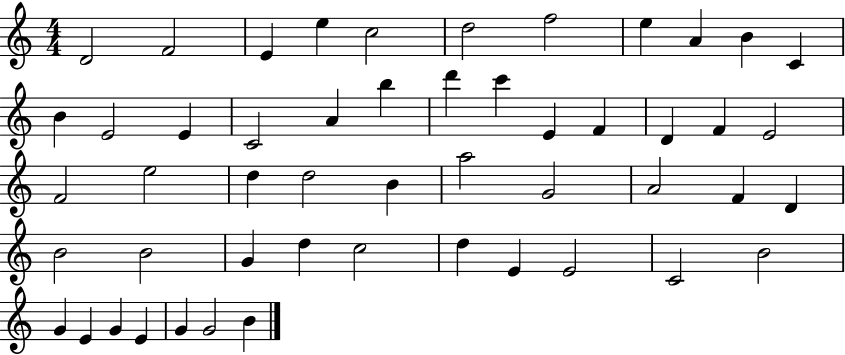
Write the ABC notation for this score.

X:1
T:
M:4/4
L:1/8
K:C
D4 F4 | E2 e2 c4 | d4 f4 | e2 A2 B2 C2 |
B2 E4 E2 | C4 A2 b2 | d'2 c'2 E2 F2 | D2 F2 E4 |
F4 e4 | d2 d4 B2 | a4 G4 | A4 F2 D2 |
B4 B4 | G2 d2 c4 | d2 E2 E4 | C4 B4 |
G2 E2 G2 E2 | G2 G4 B2 |]